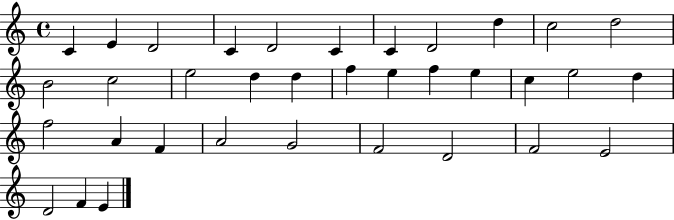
C4/q E4/q D4/h C4/q D4/h C4/q C4/q D4/h D5/q C5/h D5/h B4/h C5/h E5/h D5/q D5/q F5/q E5/q F5/q E5/q C5/q E5/h D5/q F5/h A4/q F4/q A4/h G4/h F4/h D4/h F4/h E4/h D4/h F4/q E4/q